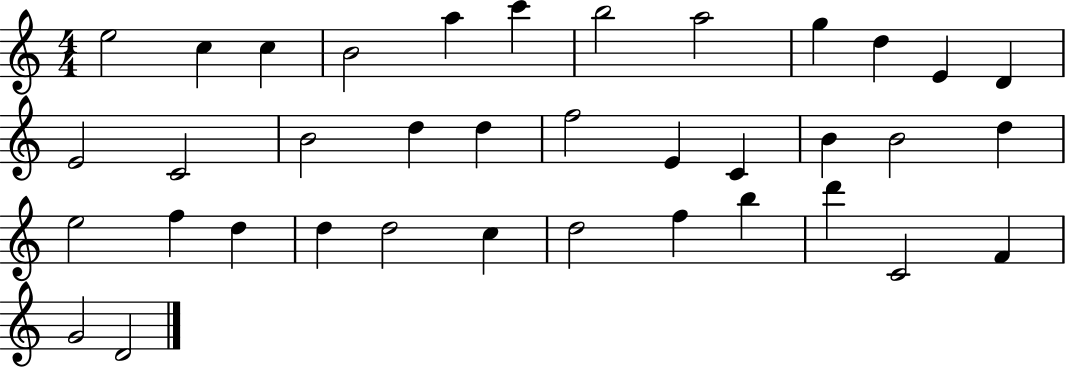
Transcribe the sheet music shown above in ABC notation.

X:1
T:
M:4/4
L:1/8
K:C
e4 c2 c2 | B4 a2 c'2 | b4 a4 | g2 d2 E2 D2 |
E4 C4 | B4 d2 d2 | f4 E2 C2 | B2 B4 d2 |
e4 f2 d2 | d2 d4 c2 | d4 f2 b2 | d'2 C4 F2 |
G4 D4 |]